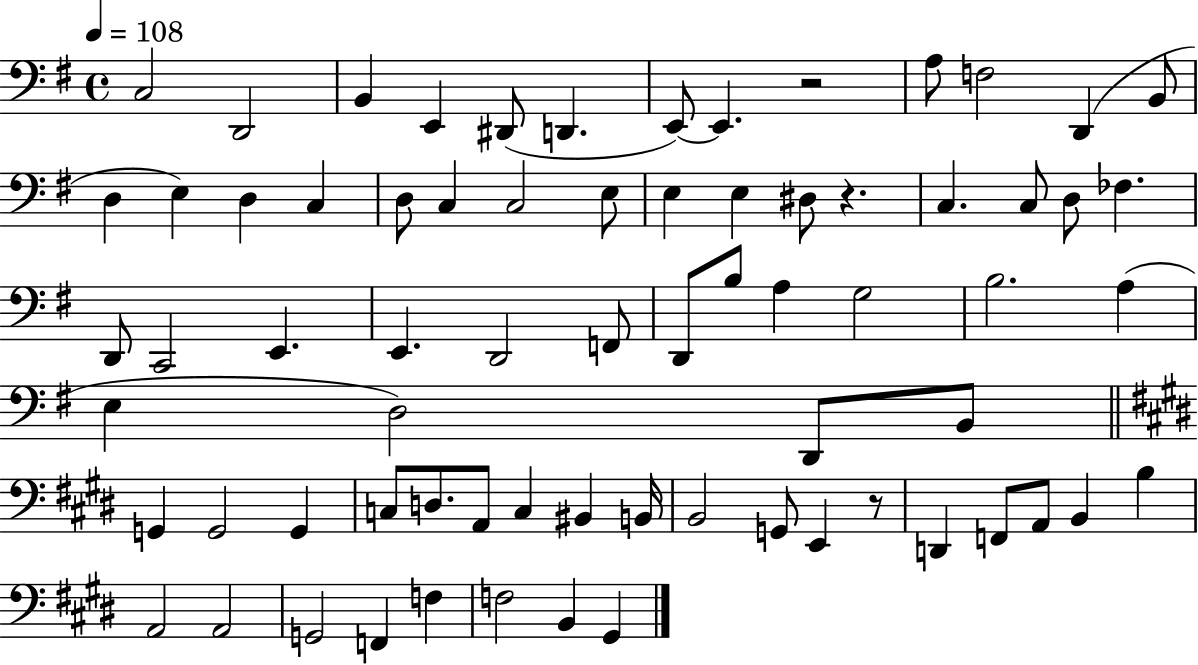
{
  \clef bass
  \time 4/4
  \defaultTimeSignature
  \key g \major
  \tempo 4 = 108
  c2 d,2 | b,4 e,4 dis,8( d,4. | e,8~) e,4. r2 | a8 f2 d,4( b,8 | \break d4 e4) d4 c4 | d8 c4 c2 e8 | e4 e4 dis8 r4. | c4. c8 d8 fes4. | \break d,8 c,2 e,4. | e,4. d,2 f,8 | d,8 b8 a4 g2 | b2. a4( | \break e4 d2) d,8 b,8 | \bar "||" \break \key e \major g,4 g,2 g,4 | c8 d8. a,8 c4 bis,4 b,16 | b,2 g,8 e,4 r8 | d,4 f,8 a,8 b,4 b4 | \break a,2 a,2 | g,2 f,4 f4 | f2 b,4 gis,4 | \bar "|."
}